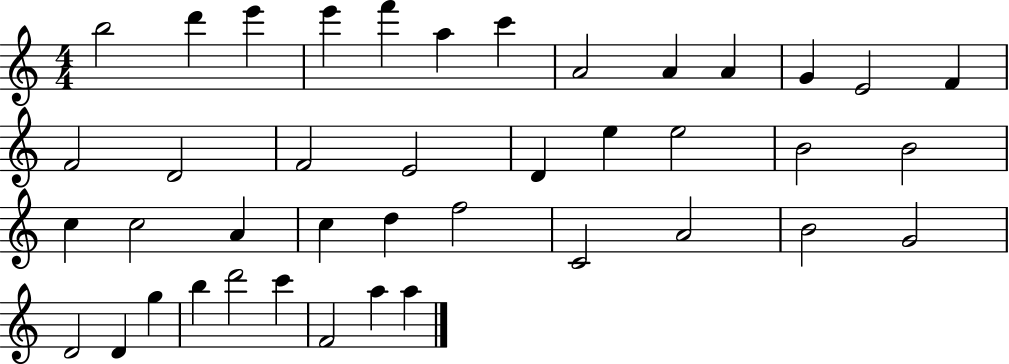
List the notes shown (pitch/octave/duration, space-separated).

B5/h D6/q E6/q E6/q F6/q A5/q C6/q A4/h A4/q A4/q G4/q E4/h F4/q F4/h D4/h F4/h E4/h D4/q E5/q E5/h B4/h B4/h C5/q C5/h A4/q C5/q D5/q F5/h C4/h A4/h B4/h G4/h D4/h D4/q G5/q B5/q D6/h C6/q F4/h A5/q A5/q